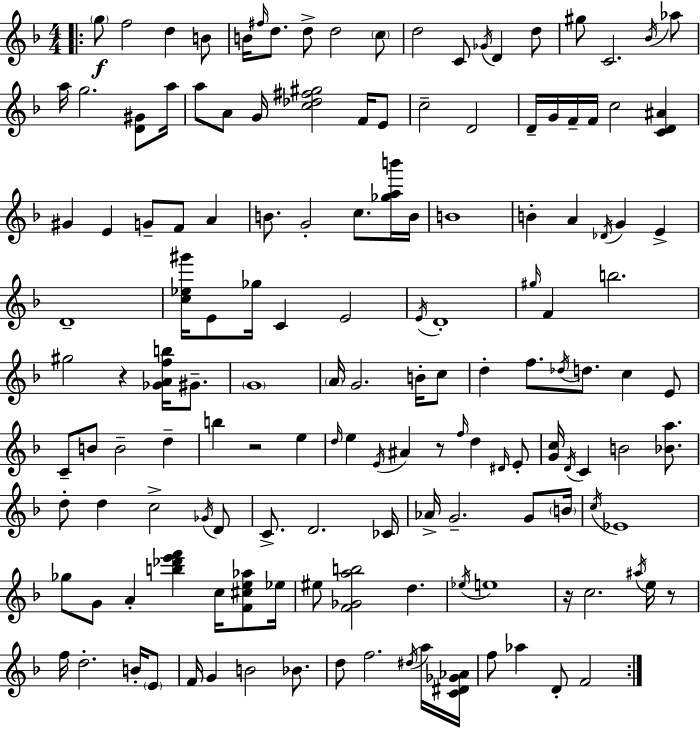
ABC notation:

X:1
T:
M:4/4
L:1/8
K:F
|: !f!g f4 d2 =B | =B/2 {^f/2} d3/2 !accent!d d4 c | d4 C {/_G/2} D2 d | ^g C6 {/B/2} _a |
a/2 g6 [D^G] a/2 | a A G/2 [c_d^f^g]4 =F/2 E | !tenuto!c4 D4 | !tenuto!D/2 G/2 !tenuto!F/2 F/2 c4 [CD^A]2 |
^G2 E2 !tenuto!=G F A2 | =B3/2 .G4 c3/2 [_ga=b']/2 =B/2 | =B8 | .=B2 A2 {/_D/2} G2 !accent!E2 |
!tenuto!D8 | [c_e^g']/2 =E _g/2 C2 =E4 | {/E/2} .D8 | {^g/2} F2 =b6 |
^g4 z2 [_GAf=b]/2 !tenuto!^G3/2 | G8 | A/2 G6 .=B/2 c | .d2 f3/2 {/_d/2} =d3/2 c2 E |
!tenuto!C =B !tenuto!=B4 !tenuto!d2 | =b2 z4 e2 | {d/2} e2 {/E/2} ^A2 z {f/2} d2 {^D/2} .E | [Gc]/2 {/D/2} C2 =B4 [_Ba]3/2 |
.d d2 !accent!c4 {/_G/2} D | !accent!C3/2 D6 _C/2 | !accent!_A/2 !tenuto!G6 G =B/2 | {/c/2} _E8 |
_g =G .A2 [=b_d'e'f']2 c/2 [F^ce_a] _e/2 | ^e [F_Ga=b]4 d3 | {/_e/2} =e8 | z/2 c6 {/^a/2} e/2 z |
f/2 .d6 .=B/2 E | F/2 G2 =B4 _B3/2 | d f6 {/^d/2} a/2 [C^D_G_A]/2 | f _a2 .D F4 :|